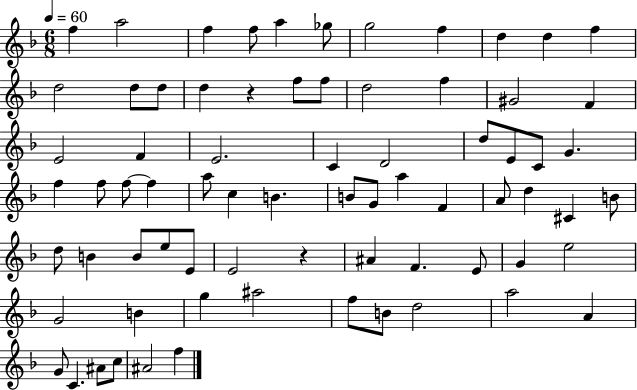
{
  \clef treble
  \numericTimeSignature
  \time 6/8
  \key f \major
  \tempo 4 = 60
  f''4 a''2 | f''4 f''8 a''4 ges''8 | g''2 f''4 | d''4 d''4 f''4 | \break d''2 d''8 d''8 | d''4 r4 f''8 f''8 | d''2 f''4 | gis'2 f'4 | \break e'2 f'4 | e'2. | c'4 d'2 | d''8 e'8 c'8 g'4. | \break f''4 f''8 f''8~ f''4 | a''8 c''4 b'4. | b'8 g'8 a''4 f'4 | a'8 d''4 cis'4 b'8 | \break d''8 b'4 b'8 e''8 e'8 | e'2 r4 | ais'4 f'4. e'8 | g'4 e''2 | \break g'2 b'4 | g''4 ais''2 | f''8 b'8 d''2 | a''2 a'4 | \break g'8 c'4. ais'8 c''8 | ais'2 f''4 | \bar "|."
}